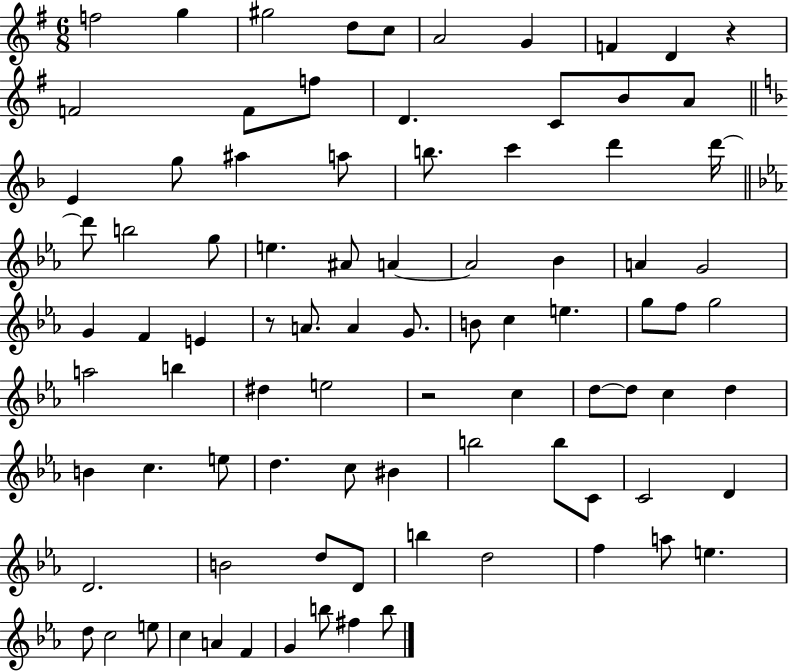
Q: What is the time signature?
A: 6/8